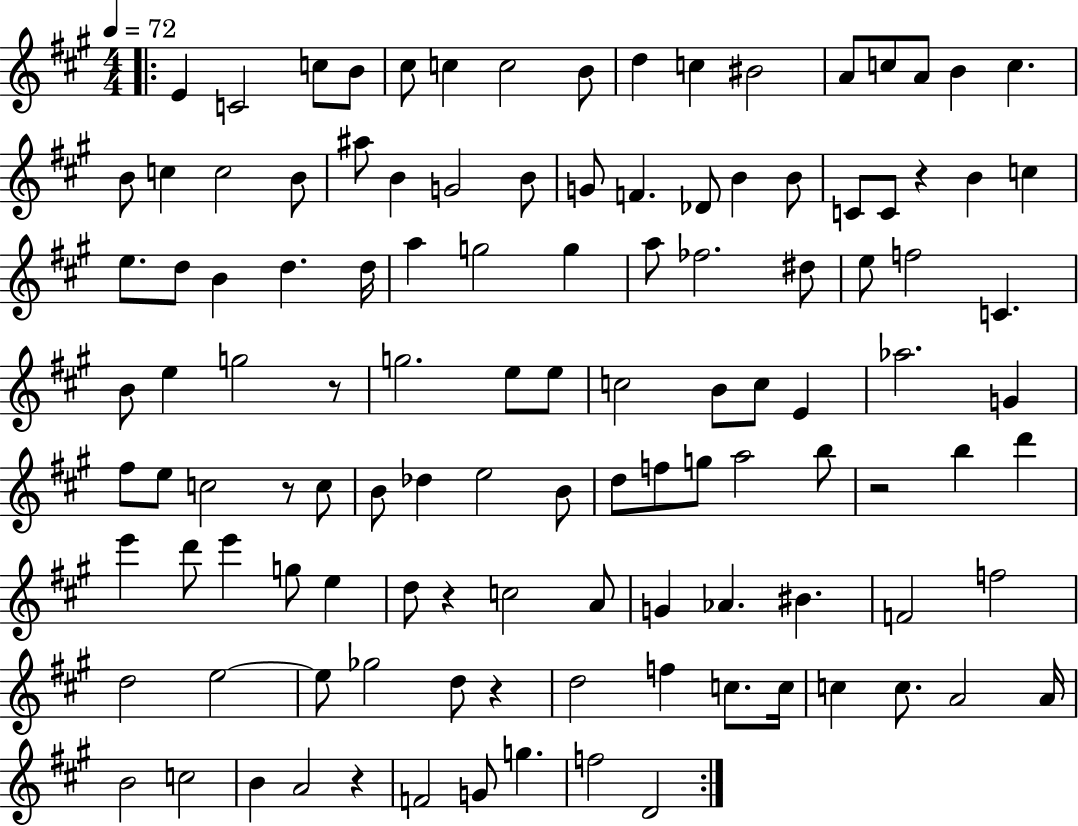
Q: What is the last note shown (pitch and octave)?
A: D4